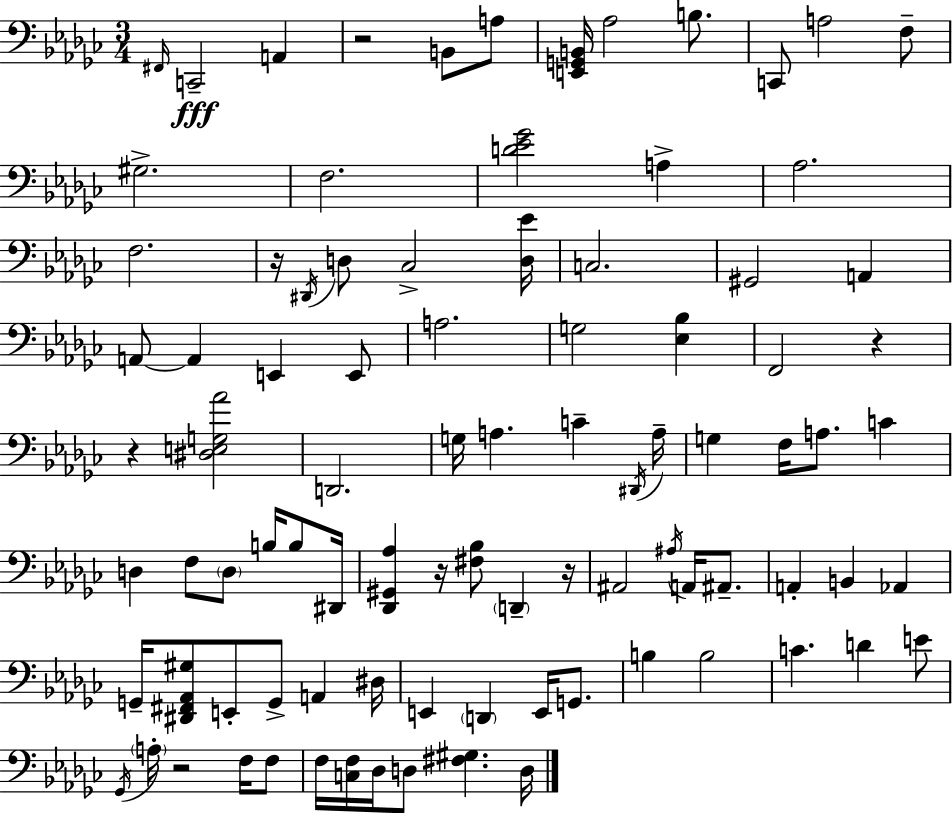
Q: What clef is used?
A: bass